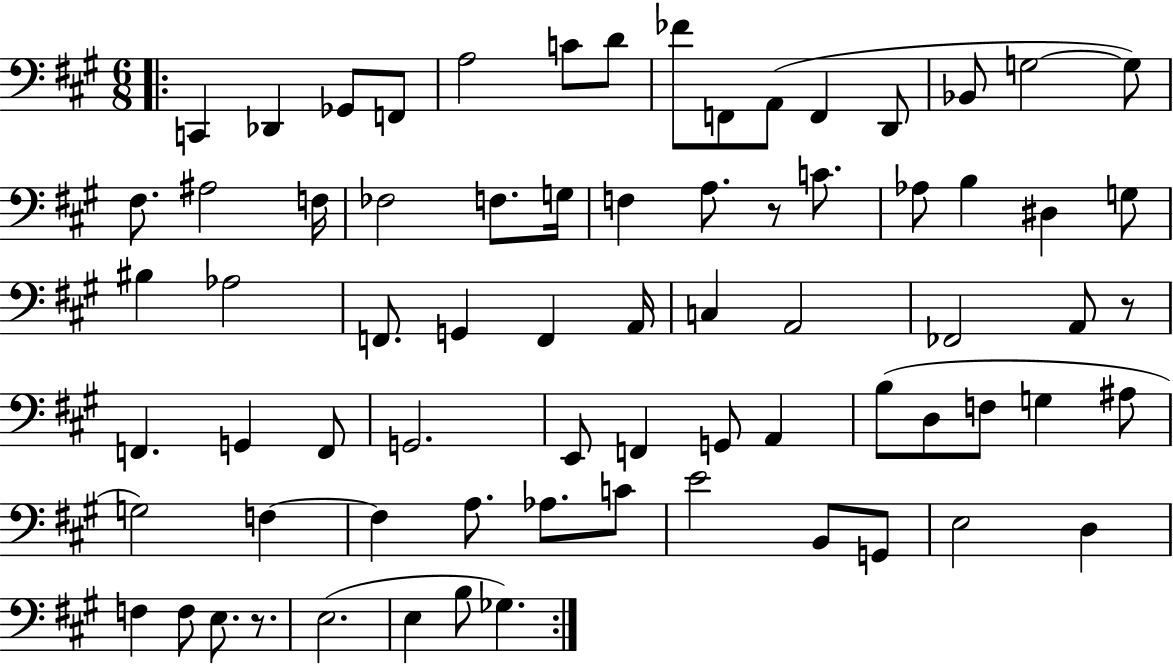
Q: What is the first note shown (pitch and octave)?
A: C2